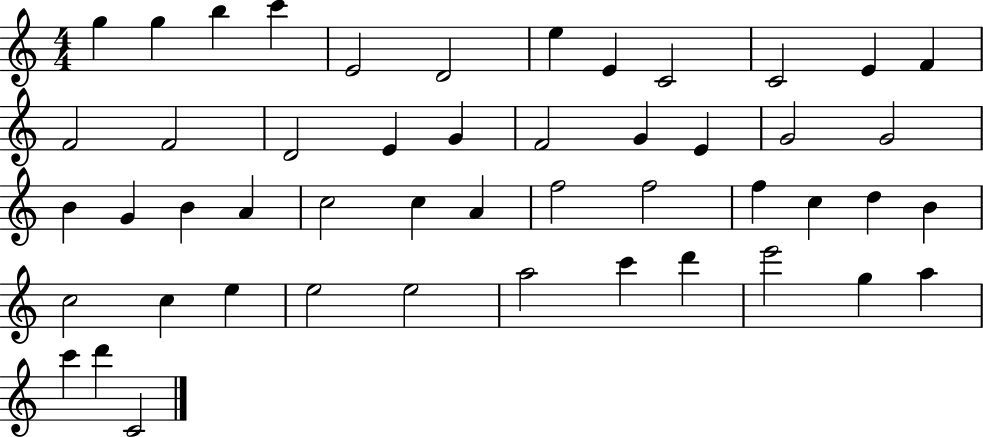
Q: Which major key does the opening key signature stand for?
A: C major